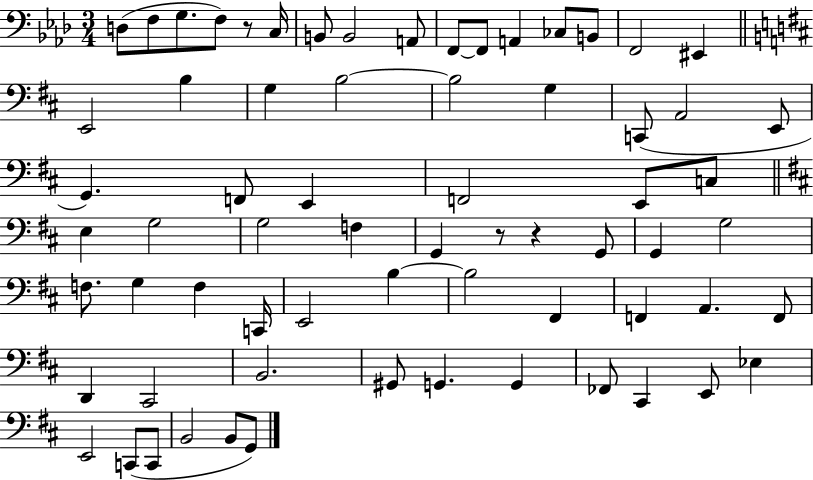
{
  \clef bass
  \numericTimeSignature
  \time 3/4
  \key aes \major
  d8( f8 g8. f8) r8 c16 | b,8 b,2 a,8 | f,8~ f,8 a,4 ces8 b,8 | f,2 eis,4 | \break \bar "||" \break \key b \minor e,2 b4 | g4 b2~ | b2 g4 | c,8( a,2 e,8 | \break g,4.) f,8 e,4 | f,2 e,8 c8 | \bar "||" \break \key b \minor e4 g2 | g2 f4 | g,4 r8 r4 g,8 | g,4 g2 | \break f8. g4 f4 c,16 | e,2 b4~ | b2 fis,4 | f,4 a,4. f,8 | \break d,4 cis,2 | b,2. | gis,8 g,4. g,4 | fes,8 cis,4 e,8 ees4 | \break e,2 c,8( c,8 | b,2 b,8 g,8) | \bar "|."
}